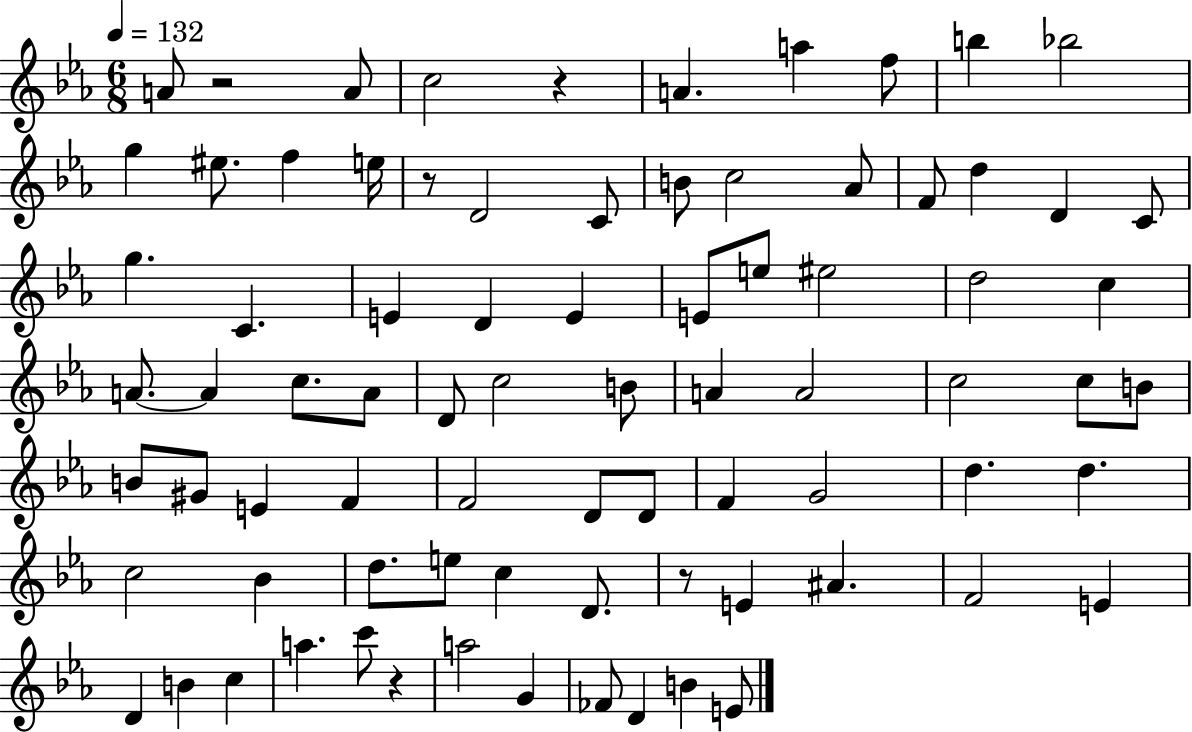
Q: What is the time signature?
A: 6/8